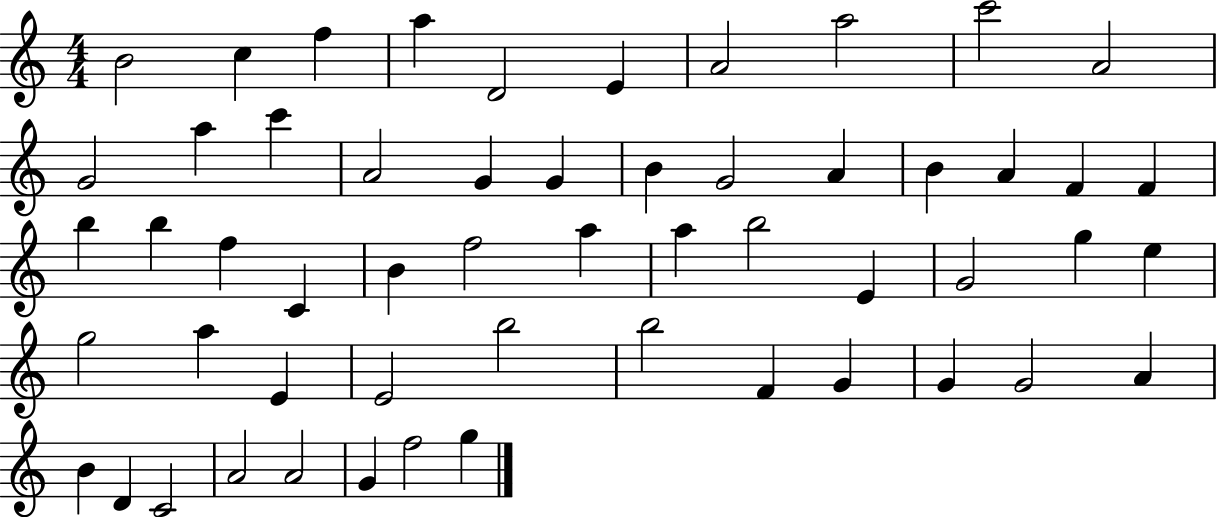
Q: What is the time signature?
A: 4/4